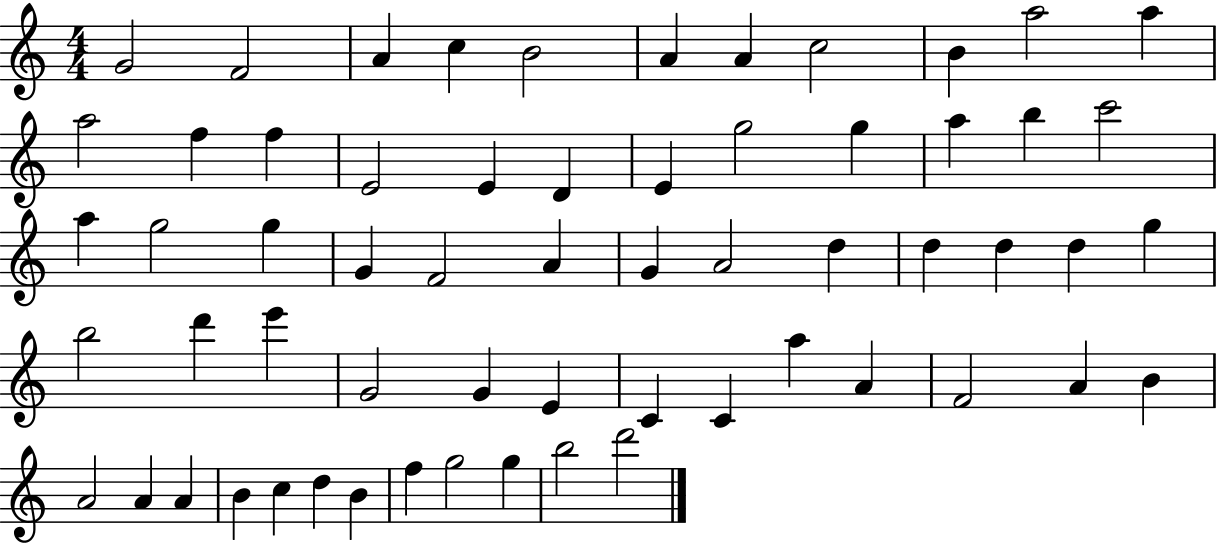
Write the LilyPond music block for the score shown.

{
  \clef treble
  \numericTimeSignature
  \time 4/4
  \key c \major
  g'2 f'2 | a'4 c''4 b'2 | a'4 a'4 c''2 | b'4 a''2 a''4 | \break a''2 f''4 f''4 | e'2 e'4 d'4 | e'4 g''2 g''4 | a''4 b''4 c'''2 | \break a''4 g''2 g''4 | g'4 f'2 a'4 | g'4 a'2 d''4 | d''4 d''4 d''4 g''4 | \break b''2 d'''4 e'''4 | g'2 g'4 e'4 | c'4 c'4 a''4 a'4 | f'2 a'4 b'4 | \break a'2 a'4 a'4 | b'4 c''4 d''4 b'4 | f''4 g''2 g''4 | b''2 d'''2 | \break \bar "|."
}